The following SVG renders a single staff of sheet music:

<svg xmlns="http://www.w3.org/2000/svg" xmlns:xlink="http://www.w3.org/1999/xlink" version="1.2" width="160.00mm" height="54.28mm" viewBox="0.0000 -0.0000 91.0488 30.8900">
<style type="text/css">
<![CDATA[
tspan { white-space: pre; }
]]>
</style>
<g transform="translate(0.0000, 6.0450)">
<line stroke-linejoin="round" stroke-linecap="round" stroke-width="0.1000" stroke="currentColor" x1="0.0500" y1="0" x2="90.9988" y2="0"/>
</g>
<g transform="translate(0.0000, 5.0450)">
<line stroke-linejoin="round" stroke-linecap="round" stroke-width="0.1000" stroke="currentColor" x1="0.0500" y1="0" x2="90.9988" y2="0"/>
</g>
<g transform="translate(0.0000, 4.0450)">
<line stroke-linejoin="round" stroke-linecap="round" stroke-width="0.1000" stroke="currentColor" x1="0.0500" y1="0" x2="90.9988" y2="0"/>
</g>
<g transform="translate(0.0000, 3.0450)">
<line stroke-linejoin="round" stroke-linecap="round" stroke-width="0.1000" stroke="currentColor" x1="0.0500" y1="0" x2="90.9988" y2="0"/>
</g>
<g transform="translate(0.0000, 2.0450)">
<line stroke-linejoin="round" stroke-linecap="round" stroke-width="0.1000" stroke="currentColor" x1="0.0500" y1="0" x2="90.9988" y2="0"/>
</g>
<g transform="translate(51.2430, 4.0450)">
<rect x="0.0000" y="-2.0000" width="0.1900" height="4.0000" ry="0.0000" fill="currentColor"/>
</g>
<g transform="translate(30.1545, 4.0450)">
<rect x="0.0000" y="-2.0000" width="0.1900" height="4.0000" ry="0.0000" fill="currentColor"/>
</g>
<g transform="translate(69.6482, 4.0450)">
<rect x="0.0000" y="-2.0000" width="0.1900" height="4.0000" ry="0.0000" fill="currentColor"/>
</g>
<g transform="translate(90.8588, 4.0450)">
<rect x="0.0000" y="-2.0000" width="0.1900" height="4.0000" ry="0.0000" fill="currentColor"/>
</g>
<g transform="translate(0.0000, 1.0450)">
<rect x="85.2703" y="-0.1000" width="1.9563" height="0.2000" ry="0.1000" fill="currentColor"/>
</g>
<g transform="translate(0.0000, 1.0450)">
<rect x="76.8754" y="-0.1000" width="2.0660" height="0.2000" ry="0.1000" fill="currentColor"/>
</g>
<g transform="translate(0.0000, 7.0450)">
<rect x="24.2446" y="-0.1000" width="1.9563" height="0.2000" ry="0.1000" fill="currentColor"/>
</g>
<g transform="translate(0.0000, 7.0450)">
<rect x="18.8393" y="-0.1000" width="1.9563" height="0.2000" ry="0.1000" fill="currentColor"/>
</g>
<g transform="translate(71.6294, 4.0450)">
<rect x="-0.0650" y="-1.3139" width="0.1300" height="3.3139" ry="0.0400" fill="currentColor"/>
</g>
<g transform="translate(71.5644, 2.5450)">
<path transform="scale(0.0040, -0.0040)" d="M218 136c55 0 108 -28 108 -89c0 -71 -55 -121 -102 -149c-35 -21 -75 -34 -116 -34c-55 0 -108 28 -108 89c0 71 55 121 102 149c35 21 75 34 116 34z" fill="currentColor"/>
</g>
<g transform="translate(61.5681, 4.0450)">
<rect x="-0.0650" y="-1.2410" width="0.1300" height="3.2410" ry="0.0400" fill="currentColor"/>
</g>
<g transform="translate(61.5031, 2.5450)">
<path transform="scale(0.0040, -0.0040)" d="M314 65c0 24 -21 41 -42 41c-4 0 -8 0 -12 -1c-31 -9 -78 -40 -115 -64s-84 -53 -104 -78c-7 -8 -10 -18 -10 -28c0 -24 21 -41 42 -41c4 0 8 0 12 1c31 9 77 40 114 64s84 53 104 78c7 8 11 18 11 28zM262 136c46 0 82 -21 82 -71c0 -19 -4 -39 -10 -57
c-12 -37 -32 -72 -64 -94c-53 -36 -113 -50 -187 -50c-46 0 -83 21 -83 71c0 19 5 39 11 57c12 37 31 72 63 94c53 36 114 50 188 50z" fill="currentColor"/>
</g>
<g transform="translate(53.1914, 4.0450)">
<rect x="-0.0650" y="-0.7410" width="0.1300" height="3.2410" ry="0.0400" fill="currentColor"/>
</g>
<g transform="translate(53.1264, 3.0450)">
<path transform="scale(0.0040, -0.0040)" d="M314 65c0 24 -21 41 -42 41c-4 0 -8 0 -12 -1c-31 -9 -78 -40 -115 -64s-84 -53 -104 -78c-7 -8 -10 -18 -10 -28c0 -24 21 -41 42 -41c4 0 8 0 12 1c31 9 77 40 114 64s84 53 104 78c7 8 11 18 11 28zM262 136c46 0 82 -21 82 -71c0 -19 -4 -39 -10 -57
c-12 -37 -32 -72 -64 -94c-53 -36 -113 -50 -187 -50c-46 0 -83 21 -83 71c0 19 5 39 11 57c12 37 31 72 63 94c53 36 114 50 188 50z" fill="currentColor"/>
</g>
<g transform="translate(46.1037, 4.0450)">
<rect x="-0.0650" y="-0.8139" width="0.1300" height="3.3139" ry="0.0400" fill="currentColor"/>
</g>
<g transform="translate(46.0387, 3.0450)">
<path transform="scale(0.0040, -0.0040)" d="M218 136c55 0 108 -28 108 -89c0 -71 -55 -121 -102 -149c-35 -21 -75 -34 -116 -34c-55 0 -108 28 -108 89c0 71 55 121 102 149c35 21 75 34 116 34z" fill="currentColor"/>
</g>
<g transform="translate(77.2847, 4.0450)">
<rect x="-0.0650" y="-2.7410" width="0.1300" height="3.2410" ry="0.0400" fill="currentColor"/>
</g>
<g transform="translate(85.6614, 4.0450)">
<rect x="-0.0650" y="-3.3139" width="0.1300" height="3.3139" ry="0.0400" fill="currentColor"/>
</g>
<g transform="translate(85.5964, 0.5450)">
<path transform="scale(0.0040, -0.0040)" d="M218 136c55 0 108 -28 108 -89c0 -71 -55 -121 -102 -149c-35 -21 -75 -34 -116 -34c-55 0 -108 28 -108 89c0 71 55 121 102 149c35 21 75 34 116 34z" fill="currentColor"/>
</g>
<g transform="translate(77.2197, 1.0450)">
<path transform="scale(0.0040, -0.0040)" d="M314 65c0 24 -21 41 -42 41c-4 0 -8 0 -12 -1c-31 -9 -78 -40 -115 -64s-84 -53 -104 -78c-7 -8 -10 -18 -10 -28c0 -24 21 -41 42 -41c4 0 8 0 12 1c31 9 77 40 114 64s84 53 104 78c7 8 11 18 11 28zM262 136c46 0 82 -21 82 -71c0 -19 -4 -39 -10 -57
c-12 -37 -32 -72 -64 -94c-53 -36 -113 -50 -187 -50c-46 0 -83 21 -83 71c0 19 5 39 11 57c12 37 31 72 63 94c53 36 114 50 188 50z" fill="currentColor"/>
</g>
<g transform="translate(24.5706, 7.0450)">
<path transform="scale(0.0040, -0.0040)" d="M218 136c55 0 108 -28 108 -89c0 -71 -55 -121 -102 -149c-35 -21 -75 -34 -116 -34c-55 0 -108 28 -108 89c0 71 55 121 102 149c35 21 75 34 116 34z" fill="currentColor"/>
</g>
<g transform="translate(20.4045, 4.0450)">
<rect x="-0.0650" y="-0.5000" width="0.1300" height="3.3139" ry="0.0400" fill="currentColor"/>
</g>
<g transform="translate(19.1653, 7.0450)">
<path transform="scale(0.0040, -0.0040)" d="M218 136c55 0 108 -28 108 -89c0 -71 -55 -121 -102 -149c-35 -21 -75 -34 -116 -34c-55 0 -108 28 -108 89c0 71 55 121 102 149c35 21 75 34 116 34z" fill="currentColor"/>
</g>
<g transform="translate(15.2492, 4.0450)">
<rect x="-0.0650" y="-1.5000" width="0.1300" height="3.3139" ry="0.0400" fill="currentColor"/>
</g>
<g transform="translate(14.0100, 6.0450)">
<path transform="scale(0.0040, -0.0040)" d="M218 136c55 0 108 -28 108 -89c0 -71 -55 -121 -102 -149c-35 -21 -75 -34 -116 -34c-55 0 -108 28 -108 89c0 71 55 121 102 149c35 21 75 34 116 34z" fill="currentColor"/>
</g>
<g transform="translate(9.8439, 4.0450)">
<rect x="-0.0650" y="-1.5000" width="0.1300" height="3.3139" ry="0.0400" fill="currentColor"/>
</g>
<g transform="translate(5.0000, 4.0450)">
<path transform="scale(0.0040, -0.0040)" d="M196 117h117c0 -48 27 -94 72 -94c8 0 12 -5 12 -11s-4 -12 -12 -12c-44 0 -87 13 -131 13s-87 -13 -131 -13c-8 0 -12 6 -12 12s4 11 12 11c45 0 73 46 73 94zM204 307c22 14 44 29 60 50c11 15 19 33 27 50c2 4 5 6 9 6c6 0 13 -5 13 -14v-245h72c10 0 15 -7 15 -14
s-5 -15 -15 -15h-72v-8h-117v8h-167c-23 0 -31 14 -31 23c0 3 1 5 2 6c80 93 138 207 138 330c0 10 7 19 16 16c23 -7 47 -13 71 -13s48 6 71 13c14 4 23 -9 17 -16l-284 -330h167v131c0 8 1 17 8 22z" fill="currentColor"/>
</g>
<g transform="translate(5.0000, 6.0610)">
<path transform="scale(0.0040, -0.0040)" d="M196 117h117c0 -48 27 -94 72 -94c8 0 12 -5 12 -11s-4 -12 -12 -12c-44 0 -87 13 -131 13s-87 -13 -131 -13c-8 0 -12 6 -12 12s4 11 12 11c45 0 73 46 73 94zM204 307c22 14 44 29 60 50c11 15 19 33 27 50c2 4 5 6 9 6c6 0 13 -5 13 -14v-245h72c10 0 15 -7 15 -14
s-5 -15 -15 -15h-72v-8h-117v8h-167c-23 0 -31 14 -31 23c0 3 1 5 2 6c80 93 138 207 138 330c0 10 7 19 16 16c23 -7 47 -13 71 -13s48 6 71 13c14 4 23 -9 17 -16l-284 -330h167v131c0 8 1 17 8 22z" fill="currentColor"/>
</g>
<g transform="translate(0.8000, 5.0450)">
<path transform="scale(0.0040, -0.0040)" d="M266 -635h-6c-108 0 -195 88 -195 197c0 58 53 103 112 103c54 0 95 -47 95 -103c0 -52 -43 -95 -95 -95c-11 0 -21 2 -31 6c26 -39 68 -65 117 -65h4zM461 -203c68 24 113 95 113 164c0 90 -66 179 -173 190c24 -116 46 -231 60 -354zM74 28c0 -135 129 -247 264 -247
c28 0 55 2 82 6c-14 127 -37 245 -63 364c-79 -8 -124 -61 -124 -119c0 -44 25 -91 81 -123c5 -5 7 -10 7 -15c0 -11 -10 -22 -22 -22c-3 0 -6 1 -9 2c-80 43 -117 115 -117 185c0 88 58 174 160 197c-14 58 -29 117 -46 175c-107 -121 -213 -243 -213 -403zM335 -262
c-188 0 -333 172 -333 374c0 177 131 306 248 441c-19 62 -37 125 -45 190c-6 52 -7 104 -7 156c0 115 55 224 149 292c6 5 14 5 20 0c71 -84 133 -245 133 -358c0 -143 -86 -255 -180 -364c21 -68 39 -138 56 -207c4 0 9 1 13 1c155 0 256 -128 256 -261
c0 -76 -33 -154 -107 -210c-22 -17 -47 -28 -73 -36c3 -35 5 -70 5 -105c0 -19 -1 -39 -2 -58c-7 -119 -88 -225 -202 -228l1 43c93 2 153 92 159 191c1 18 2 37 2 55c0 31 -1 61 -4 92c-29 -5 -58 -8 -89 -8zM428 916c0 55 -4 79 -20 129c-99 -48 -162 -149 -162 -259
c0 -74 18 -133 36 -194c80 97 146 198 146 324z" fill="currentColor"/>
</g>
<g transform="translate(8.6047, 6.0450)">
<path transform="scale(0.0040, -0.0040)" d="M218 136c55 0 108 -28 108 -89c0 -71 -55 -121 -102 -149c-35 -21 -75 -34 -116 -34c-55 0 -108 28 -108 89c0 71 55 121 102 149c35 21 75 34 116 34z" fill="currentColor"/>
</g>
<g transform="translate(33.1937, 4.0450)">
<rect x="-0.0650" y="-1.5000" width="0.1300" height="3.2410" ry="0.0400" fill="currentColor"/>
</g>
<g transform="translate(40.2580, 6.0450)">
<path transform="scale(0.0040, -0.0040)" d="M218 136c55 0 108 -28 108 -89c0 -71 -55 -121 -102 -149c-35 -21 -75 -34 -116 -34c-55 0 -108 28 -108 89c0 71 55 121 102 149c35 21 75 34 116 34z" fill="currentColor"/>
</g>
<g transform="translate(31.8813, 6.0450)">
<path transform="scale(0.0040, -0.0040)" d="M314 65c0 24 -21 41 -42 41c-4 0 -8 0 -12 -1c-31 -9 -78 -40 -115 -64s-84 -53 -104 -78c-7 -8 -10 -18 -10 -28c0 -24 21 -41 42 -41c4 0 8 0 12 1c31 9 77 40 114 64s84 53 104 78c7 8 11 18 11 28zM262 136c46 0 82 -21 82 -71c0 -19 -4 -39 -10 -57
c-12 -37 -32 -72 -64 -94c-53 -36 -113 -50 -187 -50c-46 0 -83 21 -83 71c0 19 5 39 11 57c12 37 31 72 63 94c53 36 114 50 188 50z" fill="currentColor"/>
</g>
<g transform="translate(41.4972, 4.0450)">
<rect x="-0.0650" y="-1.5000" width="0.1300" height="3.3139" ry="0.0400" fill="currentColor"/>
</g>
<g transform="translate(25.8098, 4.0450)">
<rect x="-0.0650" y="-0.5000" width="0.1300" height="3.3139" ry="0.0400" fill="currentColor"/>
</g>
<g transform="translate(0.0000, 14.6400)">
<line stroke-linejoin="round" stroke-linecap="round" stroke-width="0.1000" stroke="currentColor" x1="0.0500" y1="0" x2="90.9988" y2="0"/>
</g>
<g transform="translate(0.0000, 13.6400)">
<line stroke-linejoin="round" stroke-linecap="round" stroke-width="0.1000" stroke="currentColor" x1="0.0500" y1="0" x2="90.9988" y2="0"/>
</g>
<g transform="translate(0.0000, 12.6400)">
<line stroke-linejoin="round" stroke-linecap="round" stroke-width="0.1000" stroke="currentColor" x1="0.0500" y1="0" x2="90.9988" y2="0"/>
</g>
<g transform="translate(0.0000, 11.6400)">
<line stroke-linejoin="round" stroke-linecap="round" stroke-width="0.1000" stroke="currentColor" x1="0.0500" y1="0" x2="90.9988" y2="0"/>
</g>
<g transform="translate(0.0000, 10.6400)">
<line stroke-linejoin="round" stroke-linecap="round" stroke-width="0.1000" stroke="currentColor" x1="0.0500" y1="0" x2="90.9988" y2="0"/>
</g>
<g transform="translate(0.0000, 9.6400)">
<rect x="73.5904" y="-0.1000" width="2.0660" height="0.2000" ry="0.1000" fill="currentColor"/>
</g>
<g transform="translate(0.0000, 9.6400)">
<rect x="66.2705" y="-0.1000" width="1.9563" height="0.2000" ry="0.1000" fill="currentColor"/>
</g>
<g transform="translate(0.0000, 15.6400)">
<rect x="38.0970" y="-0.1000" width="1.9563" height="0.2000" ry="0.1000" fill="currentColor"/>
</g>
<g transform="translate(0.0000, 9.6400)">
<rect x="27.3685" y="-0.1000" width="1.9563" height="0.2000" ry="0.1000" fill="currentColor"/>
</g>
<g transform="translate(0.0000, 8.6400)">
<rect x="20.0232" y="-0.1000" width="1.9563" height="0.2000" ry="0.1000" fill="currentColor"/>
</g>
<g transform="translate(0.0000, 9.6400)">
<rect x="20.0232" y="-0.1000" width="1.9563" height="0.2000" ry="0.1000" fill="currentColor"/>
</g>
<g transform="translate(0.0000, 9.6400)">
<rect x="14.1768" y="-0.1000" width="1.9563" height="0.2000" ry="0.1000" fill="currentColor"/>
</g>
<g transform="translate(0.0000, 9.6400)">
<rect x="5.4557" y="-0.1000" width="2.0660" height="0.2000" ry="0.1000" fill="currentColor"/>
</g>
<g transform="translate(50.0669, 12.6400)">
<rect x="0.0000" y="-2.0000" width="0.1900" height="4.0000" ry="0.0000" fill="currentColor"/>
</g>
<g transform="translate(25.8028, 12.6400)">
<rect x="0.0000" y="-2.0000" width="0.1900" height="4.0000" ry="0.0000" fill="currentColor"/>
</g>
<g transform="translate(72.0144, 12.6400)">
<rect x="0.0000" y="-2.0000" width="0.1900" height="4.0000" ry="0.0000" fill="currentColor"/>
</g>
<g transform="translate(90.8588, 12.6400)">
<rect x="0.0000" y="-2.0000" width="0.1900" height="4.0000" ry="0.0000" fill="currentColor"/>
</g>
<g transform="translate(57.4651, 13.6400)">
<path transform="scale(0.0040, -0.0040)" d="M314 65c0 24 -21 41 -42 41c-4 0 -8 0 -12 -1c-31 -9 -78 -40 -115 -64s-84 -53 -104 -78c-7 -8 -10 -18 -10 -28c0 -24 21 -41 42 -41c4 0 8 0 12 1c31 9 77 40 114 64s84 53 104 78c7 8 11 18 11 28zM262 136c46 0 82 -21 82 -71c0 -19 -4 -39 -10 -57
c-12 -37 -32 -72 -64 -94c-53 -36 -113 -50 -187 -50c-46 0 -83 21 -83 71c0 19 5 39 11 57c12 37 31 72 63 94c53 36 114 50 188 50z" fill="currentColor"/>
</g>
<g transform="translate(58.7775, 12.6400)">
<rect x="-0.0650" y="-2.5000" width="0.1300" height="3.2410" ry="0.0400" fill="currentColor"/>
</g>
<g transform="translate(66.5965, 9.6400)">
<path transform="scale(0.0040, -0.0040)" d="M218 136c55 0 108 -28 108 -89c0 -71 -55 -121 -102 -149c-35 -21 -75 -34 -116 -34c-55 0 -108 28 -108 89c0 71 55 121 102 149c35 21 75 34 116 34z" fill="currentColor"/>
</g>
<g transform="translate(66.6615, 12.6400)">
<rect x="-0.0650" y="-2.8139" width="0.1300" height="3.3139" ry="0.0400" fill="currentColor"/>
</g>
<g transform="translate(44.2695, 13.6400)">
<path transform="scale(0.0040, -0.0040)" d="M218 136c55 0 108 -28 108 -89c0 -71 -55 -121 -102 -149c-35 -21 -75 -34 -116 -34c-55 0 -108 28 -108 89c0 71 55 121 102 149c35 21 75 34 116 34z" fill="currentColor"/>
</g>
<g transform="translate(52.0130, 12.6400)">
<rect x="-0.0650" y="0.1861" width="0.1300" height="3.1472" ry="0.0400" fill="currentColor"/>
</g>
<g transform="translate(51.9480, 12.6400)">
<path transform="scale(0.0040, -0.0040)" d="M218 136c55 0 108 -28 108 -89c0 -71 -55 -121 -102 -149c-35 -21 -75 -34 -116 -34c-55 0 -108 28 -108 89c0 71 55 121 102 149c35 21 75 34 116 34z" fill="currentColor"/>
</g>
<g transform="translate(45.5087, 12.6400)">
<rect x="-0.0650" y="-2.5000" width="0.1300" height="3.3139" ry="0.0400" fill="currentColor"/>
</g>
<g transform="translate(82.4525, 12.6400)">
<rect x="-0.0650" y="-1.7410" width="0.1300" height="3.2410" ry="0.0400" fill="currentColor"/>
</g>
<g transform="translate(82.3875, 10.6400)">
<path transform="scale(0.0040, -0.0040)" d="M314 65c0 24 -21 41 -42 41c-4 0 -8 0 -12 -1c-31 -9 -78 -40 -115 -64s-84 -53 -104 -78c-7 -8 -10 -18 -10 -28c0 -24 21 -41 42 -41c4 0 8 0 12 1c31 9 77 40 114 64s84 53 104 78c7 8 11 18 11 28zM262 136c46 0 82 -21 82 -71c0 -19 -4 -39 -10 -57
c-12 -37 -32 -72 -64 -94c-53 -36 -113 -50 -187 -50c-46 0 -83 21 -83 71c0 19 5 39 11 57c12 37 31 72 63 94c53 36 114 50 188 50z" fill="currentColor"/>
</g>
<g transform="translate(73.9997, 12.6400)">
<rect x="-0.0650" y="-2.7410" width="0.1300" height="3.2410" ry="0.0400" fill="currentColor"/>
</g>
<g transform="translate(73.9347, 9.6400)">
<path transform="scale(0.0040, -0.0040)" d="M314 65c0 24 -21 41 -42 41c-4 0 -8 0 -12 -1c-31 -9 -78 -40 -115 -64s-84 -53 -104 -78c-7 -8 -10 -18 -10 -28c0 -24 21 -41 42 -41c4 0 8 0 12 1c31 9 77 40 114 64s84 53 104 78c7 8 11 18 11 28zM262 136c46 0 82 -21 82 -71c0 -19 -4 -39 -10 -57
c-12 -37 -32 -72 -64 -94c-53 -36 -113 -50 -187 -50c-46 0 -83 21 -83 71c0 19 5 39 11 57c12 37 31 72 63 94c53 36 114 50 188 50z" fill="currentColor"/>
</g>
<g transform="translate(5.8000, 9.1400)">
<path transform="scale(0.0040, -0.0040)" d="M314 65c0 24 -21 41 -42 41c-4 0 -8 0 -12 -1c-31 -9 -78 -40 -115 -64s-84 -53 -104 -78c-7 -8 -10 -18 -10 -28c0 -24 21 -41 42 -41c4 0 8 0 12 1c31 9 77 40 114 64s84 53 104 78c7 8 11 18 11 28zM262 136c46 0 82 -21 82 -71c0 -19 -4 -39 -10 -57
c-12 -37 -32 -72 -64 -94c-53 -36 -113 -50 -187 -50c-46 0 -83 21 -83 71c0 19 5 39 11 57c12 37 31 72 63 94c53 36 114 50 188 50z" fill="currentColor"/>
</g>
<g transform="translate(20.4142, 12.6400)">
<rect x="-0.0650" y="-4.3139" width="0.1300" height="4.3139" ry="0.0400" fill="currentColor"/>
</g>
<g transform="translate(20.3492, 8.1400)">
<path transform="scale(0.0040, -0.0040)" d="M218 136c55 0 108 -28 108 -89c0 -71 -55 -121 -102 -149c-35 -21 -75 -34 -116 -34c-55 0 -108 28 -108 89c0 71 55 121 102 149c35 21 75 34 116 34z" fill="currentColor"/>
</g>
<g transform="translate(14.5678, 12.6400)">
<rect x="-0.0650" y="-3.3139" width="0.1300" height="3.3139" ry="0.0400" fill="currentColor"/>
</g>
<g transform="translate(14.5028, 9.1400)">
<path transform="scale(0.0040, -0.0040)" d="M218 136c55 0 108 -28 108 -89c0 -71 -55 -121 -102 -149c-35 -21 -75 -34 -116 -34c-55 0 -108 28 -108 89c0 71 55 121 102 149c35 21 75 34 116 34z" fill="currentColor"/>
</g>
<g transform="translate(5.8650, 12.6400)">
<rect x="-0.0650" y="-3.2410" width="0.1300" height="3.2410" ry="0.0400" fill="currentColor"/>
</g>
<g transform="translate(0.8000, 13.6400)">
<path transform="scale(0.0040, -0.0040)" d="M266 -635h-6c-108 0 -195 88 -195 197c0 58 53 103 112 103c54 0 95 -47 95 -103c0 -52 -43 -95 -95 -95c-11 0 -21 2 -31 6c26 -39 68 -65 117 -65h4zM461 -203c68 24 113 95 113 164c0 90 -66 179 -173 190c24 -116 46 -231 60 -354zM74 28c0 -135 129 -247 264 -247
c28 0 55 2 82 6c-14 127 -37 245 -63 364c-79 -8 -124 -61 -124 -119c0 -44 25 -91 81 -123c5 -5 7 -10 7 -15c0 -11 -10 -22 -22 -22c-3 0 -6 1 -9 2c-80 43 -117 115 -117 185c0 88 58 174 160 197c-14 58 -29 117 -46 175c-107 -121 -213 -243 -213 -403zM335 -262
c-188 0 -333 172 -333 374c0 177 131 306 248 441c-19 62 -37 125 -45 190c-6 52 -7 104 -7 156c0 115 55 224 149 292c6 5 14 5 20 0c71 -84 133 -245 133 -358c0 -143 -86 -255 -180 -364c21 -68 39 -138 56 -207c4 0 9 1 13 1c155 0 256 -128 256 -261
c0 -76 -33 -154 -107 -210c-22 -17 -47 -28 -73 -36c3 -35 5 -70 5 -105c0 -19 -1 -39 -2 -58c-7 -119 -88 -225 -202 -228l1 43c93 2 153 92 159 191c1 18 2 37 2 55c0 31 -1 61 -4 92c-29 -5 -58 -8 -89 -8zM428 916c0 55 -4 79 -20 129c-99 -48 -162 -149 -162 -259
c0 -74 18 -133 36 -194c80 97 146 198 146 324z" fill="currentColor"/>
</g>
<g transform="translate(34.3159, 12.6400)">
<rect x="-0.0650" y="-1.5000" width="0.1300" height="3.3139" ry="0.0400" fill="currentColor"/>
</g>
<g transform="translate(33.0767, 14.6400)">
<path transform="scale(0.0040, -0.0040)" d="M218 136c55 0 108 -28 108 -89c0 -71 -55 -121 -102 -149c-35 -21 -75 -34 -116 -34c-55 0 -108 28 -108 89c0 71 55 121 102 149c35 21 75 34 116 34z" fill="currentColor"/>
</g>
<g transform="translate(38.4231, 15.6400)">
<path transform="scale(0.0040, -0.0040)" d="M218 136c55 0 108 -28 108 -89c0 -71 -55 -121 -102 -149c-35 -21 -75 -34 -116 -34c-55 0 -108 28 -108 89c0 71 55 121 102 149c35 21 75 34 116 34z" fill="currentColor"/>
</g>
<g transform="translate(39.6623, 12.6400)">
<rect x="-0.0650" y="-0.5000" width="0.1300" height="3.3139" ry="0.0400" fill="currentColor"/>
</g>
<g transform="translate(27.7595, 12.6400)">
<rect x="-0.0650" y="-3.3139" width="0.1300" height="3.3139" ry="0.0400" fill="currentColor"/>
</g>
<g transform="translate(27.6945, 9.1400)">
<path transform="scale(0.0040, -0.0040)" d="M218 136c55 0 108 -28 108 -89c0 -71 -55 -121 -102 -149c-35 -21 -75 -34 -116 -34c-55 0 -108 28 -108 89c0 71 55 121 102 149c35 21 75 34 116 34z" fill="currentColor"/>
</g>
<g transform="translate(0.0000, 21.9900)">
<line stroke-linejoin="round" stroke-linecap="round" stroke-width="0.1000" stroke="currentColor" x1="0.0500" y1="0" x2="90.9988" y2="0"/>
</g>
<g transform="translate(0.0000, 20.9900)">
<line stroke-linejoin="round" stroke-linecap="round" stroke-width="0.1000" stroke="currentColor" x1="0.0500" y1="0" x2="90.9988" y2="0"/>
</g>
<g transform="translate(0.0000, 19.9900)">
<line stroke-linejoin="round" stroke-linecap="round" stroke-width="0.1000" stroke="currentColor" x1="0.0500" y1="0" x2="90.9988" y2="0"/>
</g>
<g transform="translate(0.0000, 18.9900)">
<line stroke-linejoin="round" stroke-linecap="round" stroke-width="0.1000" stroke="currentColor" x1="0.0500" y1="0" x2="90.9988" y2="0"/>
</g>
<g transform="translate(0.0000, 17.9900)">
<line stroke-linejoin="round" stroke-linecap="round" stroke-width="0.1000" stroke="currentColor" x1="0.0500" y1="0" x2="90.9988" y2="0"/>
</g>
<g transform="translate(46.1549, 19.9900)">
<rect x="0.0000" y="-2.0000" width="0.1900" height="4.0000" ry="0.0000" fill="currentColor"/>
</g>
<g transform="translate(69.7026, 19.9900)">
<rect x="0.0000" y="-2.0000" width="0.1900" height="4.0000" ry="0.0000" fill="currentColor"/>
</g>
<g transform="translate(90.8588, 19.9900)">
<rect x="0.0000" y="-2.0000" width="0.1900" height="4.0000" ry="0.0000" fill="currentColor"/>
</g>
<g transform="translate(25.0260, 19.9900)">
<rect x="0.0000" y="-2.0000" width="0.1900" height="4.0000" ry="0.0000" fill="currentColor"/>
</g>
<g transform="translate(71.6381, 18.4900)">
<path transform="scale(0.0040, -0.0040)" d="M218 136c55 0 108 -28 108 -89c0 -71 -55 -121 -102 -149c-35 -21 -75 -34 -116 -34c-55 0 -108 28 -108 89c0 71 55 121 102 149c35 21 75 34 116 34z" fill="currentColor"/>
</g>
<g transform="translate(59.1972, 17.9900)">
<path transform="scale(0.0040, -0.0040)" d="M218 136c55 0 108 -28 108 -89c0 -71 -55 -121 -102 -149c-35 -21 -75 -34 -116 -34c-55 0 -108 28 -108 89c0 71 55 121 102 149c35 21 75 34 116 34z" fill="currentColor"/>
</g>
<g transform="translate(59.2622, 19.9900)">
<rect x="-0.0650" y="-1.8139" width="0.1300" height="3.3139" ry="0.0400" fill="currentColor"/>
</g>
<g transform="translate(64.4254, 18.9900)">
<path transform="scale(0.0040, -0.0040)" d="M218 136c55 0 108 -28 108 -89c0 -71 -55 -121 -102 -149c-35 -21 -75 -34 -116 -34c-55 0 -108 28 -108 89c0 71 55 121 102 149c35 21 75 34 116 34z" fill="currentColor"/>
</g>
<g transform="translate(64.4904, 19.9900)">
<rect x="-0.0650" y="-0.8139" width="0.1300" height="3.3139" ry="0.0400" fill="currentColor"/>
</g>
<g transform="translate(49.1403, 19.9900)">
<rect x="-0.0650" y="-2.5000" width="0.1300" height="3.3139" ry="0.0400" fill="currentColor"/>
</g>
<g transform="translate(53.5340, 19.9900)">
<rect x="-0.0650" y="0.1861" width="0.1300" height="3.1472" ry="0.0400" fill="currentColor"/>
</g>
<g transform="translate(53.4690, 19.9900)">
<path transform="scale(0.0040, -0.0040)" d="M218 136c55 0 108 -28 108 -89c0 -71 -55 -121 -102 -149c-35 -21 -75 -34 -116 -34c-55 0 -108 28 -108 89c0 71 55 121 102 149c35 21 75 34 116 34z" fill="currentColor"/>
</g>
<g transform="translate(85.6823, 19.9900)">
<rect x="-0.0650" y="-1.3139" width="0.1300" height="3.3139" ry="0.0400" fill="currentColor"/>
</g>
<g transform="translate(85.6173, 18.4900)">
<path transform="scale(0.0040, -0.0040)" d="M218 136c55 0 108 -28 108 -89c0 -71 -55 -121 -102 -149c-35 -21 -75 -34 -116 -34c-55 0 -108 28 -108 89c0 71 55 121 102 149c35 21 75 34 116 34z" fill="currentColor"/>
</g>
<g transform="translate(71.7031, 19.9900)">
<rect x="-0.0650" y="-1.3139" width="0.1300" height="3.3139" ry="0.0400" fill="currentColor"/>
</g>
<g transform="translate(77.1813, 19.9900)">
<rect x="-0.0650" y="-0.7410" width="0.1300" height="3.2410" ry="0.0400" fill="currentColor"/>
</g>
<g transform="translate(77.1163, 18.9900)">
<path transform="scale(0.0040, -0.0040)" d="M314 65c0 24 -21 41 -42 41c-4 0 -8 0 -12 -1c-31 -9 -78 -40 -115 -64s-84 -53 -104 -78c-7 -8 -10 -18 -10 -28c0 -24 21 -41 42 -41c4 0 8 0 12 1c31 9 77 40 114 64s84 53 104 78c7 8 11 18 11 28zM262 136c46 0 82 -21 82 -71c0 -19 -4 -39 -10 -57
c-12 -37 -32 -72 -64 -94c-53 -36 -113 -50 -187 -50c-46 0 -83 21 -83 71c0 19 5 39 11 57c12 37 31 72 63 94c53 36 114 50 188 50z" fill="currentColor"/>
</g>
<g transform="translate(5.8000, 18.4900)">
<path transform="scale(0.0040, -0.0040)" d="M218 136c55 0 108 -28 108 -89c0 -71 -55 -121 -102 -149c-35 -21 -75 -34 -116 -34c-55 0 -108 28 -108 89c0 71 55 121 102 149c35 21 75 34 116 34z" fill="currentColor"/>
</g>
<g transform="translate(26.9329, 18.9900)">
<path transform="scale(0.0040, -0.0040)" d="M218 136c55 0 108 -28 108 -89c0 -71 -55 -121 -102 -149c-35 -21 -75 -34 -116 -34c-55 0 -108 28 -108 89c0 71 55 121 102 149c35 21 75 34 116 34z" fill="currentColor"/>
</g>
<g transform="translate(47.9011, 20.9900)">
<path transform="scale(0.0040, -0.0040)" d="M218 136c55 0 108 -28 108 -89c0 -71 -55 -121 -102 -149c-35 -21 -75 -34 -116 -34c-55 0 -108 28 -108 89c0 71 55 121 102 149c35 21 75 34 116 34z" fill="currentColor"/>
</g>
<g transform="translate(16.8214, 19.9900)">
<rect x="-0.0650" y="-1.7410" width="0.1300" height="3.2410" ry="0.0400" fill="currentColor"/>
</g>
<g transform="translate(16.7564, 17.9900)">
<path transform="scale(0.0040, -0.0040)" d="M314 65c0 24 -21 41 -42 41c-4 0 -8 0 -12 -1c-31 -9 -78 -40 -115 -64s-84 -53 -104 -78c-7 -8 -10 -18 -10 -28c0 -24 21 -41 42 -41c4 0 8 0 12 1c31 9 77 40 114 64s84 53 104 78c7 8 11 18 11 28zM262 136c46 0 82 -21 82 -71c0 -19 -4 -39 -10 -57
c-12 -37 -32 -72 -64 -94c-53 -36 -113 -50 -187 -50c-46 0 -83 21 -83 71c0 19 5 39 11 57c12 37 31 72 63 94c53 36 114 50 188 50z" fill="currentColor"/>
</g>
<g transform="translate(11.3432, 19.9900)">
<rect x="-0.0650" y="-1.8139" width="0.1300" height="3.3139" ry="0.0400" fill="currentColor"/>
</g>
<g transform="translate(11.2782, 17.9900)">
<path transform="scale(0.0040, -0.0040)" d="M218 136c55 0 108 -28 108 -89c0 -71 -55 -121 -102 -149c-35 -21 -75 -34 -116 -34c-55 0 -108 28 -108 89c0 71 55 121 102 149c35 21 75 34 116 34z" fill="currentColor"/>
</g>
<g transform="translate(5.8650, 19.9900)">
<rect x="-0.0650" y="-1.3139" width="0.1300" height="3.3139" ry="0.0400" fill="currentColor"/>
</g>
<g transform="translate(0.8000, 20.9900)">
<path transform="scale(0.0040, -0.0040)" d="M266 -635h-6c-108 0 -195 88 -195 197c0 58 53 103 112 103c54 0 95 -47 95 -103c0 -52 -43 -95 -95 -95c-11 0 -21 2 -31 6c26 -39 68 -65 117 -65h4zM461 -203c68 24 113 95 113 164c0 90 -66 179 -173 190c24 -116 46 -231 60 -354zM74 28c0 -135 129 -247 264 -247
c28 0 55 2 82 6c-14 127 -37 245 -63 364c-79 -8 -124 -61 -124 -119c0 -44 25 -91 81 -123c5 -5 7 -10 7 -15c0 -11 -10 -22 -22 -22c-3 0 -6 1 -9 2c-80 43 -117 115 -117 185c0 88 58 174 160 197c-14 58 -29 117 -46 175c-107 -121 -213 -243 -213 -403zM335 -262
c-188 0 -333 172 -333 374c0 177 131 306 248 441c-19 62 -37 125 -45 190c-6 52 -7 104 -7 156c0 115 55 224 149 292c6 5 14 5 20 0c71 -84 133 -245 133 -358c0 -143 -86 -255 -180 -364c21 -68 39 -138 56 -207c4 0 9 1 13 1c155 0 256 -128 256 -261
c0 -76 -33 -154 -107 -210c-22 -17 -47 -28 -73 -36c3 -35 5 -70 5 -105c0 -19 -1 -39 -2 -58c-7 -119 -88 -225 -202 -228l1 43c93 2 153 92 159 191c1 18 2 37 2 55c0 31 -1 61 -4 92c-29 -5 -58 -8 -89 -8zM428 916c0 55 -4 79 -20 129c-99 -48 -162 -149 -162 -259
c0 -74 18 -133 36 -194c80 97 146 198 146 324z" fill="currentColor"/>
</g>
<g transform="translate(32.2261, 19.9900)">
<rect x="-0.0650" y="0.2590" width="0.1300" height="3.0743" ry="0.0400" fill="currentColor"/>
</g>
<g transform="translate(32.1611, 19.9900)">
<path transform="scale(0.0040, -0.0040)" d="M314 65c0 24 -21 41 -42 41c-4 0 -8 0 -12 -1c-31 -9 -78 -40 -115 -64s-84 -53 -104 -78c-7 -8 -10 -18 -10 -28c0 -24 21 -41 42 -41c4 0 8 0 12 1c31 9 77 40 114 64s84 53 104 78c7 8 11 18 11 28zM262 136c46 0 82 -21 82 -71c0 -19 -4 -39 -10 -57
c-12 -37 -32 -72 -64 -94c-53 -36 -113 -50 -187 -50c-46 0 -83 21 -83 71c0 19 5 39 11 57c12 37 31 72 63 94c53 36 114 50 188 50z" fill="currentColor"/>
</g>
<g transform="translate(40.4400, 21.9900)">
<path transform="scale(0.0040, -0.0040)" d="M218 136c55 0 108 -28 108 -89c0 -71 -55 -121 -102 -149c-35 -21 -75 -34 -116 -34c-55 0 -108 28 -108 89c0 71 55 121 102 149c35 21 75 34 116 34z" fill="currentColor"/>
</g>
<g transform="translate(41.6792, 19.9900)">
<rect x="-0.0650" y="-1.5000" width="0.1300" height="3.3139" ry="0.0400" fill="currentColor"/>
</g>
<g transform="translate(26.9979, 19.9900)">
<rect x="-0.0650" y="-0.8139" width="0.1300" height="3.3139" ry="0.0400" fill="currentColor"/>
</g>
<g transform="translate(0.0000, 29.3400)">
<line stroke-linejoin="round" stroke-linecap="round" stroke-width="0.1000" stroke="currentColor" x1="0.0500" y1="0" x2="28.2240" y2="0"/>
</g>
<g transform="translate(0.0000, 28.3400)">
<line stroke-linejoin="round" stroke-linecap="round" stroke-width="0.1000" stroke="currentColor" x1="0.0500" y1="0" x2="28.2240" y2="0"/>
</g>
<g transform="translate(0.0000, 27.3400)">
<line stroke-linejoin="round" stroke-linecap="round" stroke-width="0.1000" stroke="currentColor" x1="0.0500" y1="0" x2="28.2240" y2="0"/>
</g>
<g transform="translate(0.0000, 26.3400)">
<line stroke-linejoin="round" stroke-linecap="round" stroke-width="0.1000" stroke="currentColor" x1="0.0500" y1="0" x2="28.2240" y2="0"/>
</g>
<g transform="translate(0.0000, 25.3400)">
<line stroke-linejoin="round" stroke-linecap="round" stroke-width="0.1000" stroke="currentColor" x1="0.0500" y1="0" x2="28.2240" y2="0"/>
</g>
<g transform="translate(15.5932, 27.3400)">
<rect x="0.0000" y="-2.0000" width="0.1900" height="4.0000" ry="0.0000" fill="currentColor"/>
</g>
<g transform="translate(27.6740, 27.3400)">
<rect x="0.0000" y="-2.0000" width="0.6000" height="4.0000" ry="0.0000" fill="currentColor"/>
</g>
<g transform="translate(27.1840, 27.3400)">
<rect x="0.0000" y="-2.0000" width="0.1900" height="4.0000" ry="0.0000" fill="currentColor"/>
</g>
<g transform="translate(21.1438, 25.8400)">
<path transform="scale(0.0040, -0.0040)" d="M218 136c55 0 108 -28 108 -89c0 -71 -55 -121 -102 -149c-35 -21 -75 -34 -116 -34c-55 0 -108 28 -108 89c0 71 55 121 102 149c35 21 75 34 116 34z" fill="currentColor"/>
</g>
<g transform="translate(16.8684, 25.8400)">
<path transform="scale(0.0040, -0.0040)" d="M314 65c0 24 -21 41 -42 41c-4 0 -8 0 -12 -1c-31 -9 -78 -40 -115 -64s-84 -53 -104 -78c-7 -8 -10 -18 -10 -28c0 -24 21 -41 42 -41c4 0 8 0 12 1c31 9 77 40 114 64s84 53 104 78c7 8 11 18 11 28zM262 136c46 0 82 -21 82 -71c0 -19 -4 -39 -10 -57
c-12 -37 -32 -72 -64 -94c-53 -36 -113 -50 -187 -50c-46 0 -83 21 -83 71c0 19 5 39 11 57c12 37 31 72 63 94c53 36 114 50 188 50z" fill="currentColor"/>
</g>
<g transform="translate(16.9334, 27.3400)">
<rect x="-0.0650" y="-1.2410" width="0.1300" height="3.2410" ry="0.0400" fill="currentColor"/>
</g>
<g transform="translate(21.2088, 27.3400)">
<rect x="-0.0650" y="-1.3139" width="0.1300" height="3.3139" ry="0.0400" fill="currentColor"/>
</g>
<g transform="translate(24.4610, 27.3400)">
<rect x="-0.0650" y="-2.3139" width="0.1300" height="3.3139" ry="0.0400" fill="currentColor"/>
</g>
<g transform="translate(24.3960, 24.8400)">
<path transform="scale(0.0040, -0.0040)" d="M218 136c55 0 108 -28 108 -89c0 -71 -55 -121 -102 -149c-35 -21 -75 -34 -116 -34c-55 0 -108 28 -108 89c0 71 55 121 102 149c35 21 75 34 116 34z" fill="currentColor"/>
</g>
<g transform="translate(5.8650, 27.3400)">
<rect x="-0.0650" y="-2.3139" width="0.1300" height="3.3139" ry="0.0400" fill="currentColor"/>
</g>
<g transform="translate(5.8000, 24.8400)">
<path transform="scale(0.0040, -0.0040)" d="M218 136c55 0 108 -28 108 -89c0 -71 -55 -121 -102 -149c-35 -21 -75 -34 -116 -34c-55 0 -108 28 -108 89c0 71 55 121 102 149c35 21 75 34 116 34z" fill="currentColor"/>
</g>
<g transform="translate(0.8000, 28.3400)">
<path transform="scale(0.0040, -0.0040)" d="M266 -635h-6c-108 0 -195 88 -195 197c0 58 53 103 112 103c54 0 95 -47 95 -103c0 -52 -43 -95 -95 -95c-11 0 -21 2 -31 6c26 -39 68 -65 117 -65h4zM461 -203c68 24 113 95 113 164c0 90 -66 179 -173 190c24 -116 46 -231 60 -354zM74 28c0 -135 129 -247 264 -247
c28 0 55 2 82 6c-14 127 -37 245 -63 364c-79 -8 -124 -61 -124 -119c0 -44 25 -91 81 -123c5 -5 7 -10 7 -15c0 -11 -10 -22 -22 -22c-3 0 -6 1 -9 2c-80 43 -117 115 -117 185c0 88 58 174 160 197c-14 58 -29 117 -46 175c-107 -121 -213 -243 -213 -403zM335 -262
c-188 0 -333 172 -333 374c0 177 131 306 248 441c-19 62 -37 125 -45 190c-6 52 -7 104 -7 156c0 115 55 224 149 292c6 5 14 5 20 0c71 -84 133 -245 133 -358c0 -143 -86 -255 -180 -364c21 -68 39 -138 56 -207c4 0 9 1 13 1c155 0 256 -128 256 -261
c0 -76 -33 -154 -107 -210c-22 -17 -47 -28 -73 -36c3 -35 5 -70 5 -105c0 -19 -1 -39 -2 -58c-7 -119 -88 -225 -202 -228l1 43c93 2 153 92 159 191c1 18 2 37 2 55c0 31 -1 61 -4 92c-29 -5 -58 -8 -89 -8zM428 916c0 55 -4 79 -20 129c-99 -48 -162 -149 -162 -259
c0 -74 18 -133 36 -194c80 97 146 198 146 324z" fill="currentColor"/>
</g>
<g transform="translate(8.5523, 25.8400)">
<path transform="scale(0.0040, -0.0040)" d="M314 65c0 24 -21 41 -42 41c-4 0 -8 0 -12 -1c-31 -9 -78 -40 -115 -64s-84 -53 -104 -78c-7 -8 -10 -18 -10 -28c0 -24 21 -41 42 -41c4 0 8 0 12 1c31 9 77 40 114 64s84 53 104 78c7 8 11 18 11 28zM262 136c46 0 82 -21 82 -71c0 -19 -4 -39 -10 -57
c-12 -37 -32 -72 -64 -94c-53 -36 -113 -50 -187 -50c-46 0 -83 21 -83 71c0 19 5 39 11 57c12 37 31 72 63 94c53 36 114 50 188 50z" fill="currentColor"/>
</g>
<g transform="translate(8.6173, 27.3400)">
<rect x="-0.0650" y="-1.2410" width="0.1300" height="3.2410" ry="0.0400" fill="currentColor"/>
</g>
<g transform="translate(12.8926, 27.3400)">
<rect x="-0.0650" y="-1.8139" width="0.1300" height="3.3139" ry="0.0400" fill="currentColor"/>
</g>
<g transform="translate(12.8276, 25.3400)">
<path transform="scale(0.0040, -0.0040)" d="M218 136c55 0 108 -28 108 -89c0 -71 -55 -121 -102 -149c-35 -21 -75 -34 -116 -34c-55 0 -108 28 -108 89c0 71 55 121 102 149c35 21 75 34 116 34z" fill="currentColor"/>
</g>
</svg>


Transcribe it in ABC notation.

X:1
T:
M:4/4
L:1/8
K:C
E2 E2 C2 C2 | E4 E2 d2 | d4 e4 | e2 a4 b2 |
b4 b2 d'2 | b2 E2 C2 G2 | B2 G4 a2 | a4 f4 |
e2 f2 f4 | d2 B4 E2 | G2 B2 f2 d2 | e2 d4 e2 |
g2 e4 f2 | e4 e2 g2 |]